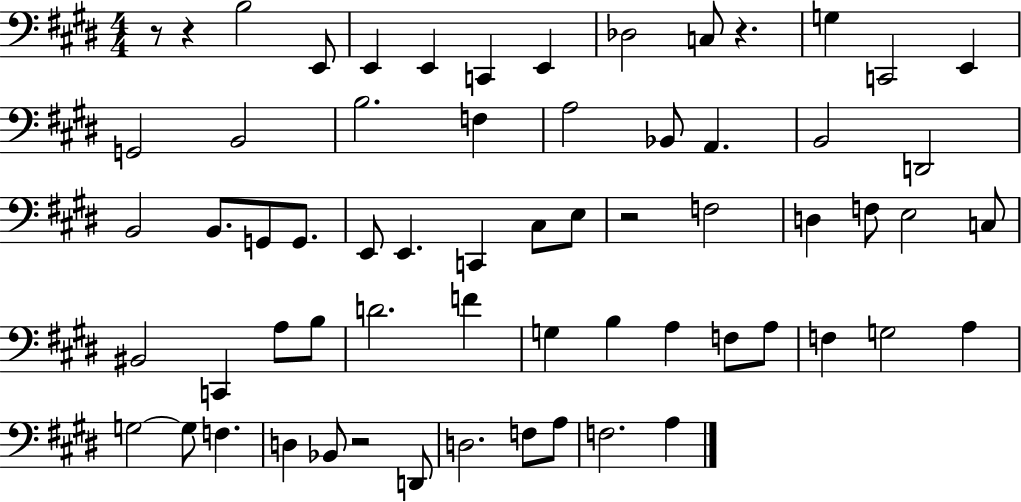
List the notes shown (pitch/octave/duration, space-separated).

R/e R/q B3/h E2/e E2/q E2/q C2/q E2/q Db3/h C3/e R/q. G3/q C2/h E2/q G2/h B2/h B3/h. F3/q A3/h Bb2/e A2/q. B2/h D2/h B2/h B2/e. G2/e G2/e. E2/e E2/q. C2/q C#3/e E3/e R/h F3/h D3/q F3/e E3/h C3/e B#2/h C2/q A3/e B3/e D4/h. F4/q G3/q B3/q A3/q F3/e A3/e F3/q G3/h A3/q G3/h G3/e F3/q. D3/q Bb2/e R/h D2/e D3/h. F3/e A3/e F3/h. A3/q